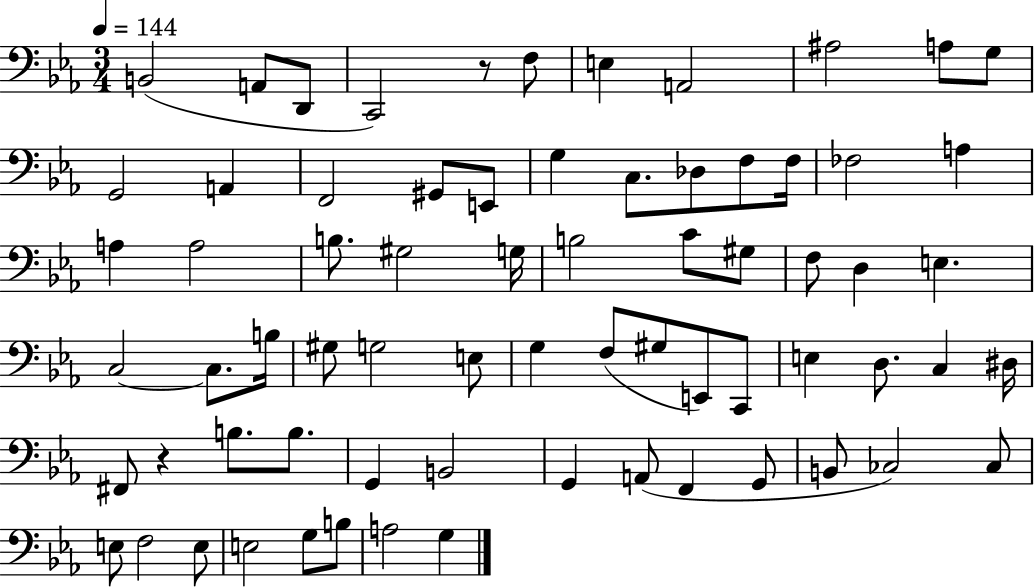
{
  \clef bass
  \numericTimeSignature
  \time 3/4
  \key ees \major
  \tempo 4 = 144
  b,2( a,8 d,8 | c,2) r8 f8 | e4 a,2 | ais2 a8 g8 | \break g,2 a,4 | f,2 gis,8 e,8 | g4 c8. des8 f8 f16 | fes2 a4 | \break a4 a2 | b8. gis2 g16 | b2 c'8 gis8 | f8 d4 e4. | \break c2~ c8. b16 | gis8 g2 e8 | g4 f8( gis8 e,8) c,8 | e4 d8. c4 dis16 | \break fis,8 r4 b8. b8. | g,4 b,2 | g,4 a,8( f,4 g,8 | b,8 ces2) ces8 | \break e8 f2 e8 | e2 g8 b8 | a2 g4 | \bar "|."
}